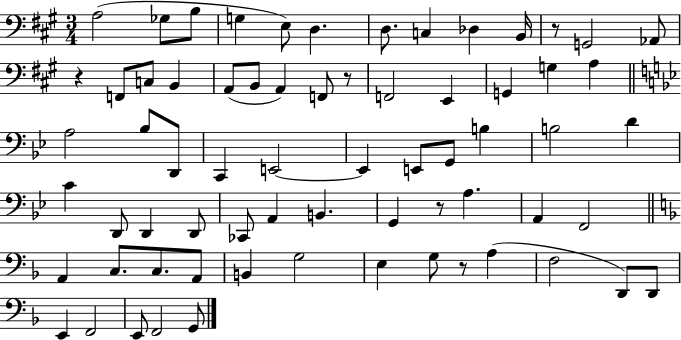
A3/h Gb3/e B3/e G3/q E3/e D3/q. D3/e. C3/q Db3/q B2/s R/e G2/h Ab2/e R/q F2/e C3/e B2/q A2/e B2/e A2/q F2/e R/e F2/h E2/q G2/q G3/q A3/q A3/h Bb3/e D2/e C2/q E2/h E2/q E2/e G2/e B3/q B3/h D4/q C4/q D2/e D2/q D2/e Cb2/e A2/q B2/q. G2/q R/e A3/q. A2/q F2/h A2/q C3/e. C3/e. A2/e B2/q G3/h E3/q G3/e R/e A3/q F3/h D2/e D2/e E2/q F2/h E2/e F2/h G2/e